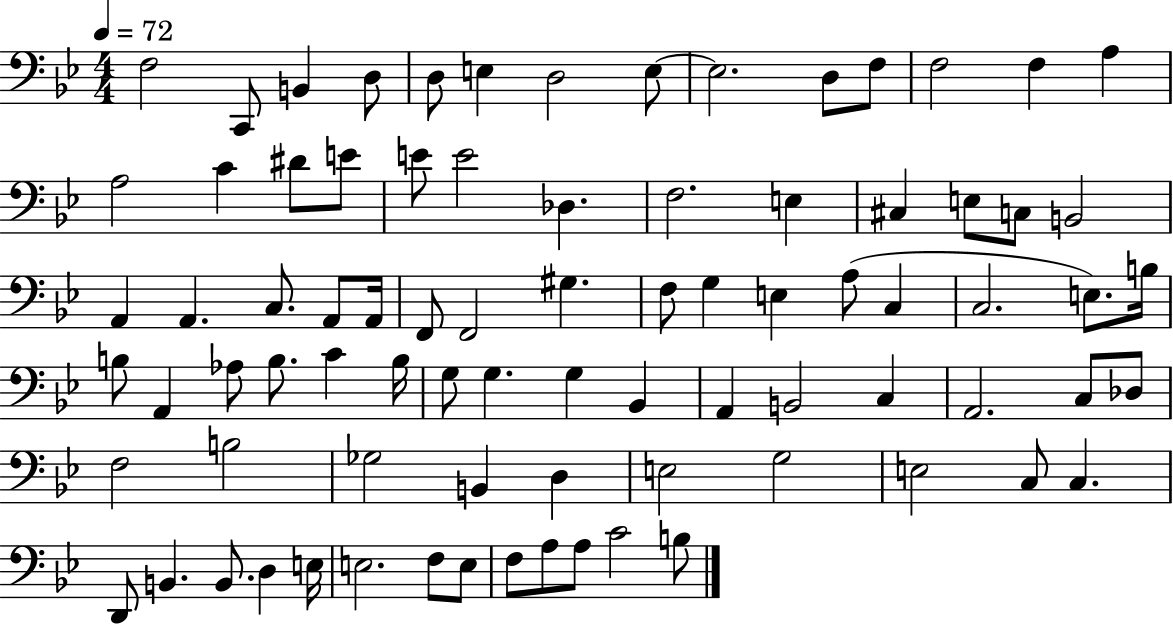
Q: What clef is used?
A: bass